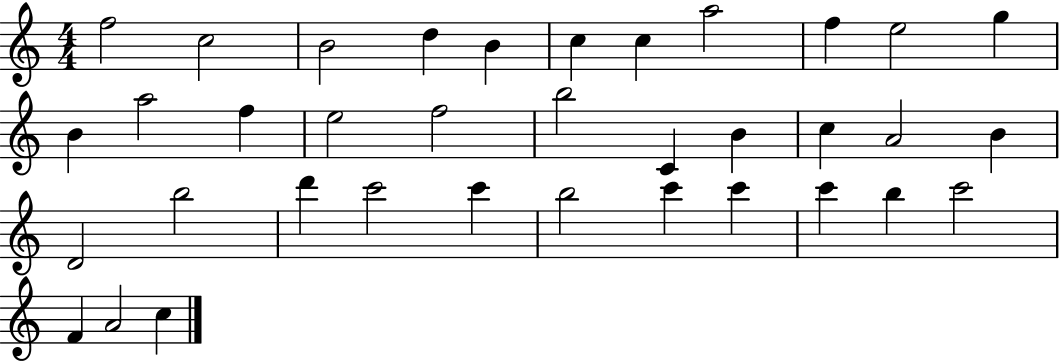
F5/h C5/h B4/h D5/q B4/q C5/q C5/q A5/h F5/q E5/h G5/q B4/q A5/h F5/q E5/h F5/h B5/h C4/q B4/q C5/q A4/h B4/q D4/h B5/h D6/q C6/h C6/q B5/h C6/q C6/q C6/q B5/q C6/h F4/q A4/h C5/q